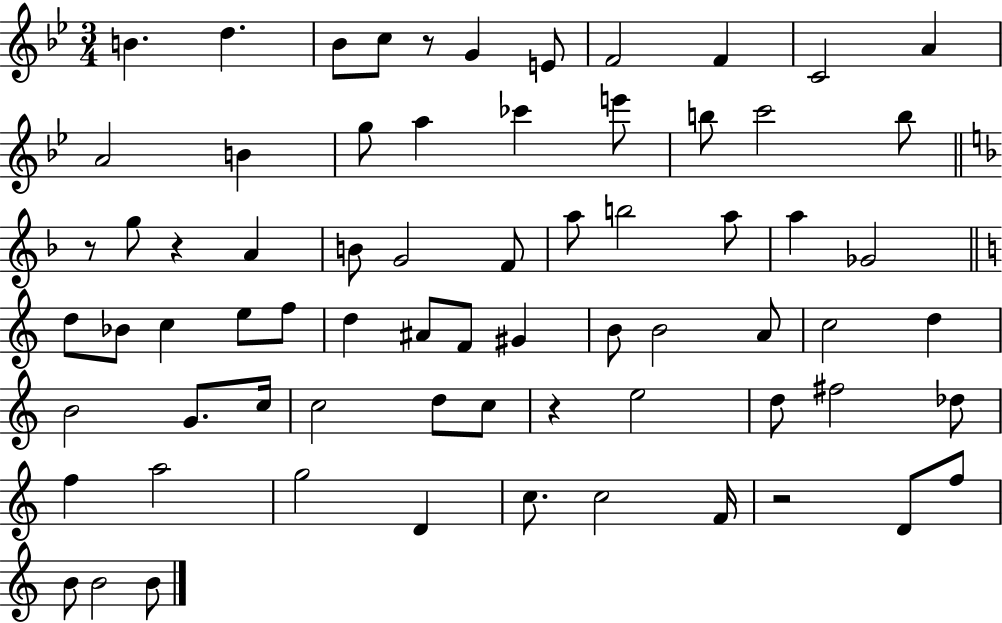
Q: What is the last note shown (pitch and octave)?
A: B4